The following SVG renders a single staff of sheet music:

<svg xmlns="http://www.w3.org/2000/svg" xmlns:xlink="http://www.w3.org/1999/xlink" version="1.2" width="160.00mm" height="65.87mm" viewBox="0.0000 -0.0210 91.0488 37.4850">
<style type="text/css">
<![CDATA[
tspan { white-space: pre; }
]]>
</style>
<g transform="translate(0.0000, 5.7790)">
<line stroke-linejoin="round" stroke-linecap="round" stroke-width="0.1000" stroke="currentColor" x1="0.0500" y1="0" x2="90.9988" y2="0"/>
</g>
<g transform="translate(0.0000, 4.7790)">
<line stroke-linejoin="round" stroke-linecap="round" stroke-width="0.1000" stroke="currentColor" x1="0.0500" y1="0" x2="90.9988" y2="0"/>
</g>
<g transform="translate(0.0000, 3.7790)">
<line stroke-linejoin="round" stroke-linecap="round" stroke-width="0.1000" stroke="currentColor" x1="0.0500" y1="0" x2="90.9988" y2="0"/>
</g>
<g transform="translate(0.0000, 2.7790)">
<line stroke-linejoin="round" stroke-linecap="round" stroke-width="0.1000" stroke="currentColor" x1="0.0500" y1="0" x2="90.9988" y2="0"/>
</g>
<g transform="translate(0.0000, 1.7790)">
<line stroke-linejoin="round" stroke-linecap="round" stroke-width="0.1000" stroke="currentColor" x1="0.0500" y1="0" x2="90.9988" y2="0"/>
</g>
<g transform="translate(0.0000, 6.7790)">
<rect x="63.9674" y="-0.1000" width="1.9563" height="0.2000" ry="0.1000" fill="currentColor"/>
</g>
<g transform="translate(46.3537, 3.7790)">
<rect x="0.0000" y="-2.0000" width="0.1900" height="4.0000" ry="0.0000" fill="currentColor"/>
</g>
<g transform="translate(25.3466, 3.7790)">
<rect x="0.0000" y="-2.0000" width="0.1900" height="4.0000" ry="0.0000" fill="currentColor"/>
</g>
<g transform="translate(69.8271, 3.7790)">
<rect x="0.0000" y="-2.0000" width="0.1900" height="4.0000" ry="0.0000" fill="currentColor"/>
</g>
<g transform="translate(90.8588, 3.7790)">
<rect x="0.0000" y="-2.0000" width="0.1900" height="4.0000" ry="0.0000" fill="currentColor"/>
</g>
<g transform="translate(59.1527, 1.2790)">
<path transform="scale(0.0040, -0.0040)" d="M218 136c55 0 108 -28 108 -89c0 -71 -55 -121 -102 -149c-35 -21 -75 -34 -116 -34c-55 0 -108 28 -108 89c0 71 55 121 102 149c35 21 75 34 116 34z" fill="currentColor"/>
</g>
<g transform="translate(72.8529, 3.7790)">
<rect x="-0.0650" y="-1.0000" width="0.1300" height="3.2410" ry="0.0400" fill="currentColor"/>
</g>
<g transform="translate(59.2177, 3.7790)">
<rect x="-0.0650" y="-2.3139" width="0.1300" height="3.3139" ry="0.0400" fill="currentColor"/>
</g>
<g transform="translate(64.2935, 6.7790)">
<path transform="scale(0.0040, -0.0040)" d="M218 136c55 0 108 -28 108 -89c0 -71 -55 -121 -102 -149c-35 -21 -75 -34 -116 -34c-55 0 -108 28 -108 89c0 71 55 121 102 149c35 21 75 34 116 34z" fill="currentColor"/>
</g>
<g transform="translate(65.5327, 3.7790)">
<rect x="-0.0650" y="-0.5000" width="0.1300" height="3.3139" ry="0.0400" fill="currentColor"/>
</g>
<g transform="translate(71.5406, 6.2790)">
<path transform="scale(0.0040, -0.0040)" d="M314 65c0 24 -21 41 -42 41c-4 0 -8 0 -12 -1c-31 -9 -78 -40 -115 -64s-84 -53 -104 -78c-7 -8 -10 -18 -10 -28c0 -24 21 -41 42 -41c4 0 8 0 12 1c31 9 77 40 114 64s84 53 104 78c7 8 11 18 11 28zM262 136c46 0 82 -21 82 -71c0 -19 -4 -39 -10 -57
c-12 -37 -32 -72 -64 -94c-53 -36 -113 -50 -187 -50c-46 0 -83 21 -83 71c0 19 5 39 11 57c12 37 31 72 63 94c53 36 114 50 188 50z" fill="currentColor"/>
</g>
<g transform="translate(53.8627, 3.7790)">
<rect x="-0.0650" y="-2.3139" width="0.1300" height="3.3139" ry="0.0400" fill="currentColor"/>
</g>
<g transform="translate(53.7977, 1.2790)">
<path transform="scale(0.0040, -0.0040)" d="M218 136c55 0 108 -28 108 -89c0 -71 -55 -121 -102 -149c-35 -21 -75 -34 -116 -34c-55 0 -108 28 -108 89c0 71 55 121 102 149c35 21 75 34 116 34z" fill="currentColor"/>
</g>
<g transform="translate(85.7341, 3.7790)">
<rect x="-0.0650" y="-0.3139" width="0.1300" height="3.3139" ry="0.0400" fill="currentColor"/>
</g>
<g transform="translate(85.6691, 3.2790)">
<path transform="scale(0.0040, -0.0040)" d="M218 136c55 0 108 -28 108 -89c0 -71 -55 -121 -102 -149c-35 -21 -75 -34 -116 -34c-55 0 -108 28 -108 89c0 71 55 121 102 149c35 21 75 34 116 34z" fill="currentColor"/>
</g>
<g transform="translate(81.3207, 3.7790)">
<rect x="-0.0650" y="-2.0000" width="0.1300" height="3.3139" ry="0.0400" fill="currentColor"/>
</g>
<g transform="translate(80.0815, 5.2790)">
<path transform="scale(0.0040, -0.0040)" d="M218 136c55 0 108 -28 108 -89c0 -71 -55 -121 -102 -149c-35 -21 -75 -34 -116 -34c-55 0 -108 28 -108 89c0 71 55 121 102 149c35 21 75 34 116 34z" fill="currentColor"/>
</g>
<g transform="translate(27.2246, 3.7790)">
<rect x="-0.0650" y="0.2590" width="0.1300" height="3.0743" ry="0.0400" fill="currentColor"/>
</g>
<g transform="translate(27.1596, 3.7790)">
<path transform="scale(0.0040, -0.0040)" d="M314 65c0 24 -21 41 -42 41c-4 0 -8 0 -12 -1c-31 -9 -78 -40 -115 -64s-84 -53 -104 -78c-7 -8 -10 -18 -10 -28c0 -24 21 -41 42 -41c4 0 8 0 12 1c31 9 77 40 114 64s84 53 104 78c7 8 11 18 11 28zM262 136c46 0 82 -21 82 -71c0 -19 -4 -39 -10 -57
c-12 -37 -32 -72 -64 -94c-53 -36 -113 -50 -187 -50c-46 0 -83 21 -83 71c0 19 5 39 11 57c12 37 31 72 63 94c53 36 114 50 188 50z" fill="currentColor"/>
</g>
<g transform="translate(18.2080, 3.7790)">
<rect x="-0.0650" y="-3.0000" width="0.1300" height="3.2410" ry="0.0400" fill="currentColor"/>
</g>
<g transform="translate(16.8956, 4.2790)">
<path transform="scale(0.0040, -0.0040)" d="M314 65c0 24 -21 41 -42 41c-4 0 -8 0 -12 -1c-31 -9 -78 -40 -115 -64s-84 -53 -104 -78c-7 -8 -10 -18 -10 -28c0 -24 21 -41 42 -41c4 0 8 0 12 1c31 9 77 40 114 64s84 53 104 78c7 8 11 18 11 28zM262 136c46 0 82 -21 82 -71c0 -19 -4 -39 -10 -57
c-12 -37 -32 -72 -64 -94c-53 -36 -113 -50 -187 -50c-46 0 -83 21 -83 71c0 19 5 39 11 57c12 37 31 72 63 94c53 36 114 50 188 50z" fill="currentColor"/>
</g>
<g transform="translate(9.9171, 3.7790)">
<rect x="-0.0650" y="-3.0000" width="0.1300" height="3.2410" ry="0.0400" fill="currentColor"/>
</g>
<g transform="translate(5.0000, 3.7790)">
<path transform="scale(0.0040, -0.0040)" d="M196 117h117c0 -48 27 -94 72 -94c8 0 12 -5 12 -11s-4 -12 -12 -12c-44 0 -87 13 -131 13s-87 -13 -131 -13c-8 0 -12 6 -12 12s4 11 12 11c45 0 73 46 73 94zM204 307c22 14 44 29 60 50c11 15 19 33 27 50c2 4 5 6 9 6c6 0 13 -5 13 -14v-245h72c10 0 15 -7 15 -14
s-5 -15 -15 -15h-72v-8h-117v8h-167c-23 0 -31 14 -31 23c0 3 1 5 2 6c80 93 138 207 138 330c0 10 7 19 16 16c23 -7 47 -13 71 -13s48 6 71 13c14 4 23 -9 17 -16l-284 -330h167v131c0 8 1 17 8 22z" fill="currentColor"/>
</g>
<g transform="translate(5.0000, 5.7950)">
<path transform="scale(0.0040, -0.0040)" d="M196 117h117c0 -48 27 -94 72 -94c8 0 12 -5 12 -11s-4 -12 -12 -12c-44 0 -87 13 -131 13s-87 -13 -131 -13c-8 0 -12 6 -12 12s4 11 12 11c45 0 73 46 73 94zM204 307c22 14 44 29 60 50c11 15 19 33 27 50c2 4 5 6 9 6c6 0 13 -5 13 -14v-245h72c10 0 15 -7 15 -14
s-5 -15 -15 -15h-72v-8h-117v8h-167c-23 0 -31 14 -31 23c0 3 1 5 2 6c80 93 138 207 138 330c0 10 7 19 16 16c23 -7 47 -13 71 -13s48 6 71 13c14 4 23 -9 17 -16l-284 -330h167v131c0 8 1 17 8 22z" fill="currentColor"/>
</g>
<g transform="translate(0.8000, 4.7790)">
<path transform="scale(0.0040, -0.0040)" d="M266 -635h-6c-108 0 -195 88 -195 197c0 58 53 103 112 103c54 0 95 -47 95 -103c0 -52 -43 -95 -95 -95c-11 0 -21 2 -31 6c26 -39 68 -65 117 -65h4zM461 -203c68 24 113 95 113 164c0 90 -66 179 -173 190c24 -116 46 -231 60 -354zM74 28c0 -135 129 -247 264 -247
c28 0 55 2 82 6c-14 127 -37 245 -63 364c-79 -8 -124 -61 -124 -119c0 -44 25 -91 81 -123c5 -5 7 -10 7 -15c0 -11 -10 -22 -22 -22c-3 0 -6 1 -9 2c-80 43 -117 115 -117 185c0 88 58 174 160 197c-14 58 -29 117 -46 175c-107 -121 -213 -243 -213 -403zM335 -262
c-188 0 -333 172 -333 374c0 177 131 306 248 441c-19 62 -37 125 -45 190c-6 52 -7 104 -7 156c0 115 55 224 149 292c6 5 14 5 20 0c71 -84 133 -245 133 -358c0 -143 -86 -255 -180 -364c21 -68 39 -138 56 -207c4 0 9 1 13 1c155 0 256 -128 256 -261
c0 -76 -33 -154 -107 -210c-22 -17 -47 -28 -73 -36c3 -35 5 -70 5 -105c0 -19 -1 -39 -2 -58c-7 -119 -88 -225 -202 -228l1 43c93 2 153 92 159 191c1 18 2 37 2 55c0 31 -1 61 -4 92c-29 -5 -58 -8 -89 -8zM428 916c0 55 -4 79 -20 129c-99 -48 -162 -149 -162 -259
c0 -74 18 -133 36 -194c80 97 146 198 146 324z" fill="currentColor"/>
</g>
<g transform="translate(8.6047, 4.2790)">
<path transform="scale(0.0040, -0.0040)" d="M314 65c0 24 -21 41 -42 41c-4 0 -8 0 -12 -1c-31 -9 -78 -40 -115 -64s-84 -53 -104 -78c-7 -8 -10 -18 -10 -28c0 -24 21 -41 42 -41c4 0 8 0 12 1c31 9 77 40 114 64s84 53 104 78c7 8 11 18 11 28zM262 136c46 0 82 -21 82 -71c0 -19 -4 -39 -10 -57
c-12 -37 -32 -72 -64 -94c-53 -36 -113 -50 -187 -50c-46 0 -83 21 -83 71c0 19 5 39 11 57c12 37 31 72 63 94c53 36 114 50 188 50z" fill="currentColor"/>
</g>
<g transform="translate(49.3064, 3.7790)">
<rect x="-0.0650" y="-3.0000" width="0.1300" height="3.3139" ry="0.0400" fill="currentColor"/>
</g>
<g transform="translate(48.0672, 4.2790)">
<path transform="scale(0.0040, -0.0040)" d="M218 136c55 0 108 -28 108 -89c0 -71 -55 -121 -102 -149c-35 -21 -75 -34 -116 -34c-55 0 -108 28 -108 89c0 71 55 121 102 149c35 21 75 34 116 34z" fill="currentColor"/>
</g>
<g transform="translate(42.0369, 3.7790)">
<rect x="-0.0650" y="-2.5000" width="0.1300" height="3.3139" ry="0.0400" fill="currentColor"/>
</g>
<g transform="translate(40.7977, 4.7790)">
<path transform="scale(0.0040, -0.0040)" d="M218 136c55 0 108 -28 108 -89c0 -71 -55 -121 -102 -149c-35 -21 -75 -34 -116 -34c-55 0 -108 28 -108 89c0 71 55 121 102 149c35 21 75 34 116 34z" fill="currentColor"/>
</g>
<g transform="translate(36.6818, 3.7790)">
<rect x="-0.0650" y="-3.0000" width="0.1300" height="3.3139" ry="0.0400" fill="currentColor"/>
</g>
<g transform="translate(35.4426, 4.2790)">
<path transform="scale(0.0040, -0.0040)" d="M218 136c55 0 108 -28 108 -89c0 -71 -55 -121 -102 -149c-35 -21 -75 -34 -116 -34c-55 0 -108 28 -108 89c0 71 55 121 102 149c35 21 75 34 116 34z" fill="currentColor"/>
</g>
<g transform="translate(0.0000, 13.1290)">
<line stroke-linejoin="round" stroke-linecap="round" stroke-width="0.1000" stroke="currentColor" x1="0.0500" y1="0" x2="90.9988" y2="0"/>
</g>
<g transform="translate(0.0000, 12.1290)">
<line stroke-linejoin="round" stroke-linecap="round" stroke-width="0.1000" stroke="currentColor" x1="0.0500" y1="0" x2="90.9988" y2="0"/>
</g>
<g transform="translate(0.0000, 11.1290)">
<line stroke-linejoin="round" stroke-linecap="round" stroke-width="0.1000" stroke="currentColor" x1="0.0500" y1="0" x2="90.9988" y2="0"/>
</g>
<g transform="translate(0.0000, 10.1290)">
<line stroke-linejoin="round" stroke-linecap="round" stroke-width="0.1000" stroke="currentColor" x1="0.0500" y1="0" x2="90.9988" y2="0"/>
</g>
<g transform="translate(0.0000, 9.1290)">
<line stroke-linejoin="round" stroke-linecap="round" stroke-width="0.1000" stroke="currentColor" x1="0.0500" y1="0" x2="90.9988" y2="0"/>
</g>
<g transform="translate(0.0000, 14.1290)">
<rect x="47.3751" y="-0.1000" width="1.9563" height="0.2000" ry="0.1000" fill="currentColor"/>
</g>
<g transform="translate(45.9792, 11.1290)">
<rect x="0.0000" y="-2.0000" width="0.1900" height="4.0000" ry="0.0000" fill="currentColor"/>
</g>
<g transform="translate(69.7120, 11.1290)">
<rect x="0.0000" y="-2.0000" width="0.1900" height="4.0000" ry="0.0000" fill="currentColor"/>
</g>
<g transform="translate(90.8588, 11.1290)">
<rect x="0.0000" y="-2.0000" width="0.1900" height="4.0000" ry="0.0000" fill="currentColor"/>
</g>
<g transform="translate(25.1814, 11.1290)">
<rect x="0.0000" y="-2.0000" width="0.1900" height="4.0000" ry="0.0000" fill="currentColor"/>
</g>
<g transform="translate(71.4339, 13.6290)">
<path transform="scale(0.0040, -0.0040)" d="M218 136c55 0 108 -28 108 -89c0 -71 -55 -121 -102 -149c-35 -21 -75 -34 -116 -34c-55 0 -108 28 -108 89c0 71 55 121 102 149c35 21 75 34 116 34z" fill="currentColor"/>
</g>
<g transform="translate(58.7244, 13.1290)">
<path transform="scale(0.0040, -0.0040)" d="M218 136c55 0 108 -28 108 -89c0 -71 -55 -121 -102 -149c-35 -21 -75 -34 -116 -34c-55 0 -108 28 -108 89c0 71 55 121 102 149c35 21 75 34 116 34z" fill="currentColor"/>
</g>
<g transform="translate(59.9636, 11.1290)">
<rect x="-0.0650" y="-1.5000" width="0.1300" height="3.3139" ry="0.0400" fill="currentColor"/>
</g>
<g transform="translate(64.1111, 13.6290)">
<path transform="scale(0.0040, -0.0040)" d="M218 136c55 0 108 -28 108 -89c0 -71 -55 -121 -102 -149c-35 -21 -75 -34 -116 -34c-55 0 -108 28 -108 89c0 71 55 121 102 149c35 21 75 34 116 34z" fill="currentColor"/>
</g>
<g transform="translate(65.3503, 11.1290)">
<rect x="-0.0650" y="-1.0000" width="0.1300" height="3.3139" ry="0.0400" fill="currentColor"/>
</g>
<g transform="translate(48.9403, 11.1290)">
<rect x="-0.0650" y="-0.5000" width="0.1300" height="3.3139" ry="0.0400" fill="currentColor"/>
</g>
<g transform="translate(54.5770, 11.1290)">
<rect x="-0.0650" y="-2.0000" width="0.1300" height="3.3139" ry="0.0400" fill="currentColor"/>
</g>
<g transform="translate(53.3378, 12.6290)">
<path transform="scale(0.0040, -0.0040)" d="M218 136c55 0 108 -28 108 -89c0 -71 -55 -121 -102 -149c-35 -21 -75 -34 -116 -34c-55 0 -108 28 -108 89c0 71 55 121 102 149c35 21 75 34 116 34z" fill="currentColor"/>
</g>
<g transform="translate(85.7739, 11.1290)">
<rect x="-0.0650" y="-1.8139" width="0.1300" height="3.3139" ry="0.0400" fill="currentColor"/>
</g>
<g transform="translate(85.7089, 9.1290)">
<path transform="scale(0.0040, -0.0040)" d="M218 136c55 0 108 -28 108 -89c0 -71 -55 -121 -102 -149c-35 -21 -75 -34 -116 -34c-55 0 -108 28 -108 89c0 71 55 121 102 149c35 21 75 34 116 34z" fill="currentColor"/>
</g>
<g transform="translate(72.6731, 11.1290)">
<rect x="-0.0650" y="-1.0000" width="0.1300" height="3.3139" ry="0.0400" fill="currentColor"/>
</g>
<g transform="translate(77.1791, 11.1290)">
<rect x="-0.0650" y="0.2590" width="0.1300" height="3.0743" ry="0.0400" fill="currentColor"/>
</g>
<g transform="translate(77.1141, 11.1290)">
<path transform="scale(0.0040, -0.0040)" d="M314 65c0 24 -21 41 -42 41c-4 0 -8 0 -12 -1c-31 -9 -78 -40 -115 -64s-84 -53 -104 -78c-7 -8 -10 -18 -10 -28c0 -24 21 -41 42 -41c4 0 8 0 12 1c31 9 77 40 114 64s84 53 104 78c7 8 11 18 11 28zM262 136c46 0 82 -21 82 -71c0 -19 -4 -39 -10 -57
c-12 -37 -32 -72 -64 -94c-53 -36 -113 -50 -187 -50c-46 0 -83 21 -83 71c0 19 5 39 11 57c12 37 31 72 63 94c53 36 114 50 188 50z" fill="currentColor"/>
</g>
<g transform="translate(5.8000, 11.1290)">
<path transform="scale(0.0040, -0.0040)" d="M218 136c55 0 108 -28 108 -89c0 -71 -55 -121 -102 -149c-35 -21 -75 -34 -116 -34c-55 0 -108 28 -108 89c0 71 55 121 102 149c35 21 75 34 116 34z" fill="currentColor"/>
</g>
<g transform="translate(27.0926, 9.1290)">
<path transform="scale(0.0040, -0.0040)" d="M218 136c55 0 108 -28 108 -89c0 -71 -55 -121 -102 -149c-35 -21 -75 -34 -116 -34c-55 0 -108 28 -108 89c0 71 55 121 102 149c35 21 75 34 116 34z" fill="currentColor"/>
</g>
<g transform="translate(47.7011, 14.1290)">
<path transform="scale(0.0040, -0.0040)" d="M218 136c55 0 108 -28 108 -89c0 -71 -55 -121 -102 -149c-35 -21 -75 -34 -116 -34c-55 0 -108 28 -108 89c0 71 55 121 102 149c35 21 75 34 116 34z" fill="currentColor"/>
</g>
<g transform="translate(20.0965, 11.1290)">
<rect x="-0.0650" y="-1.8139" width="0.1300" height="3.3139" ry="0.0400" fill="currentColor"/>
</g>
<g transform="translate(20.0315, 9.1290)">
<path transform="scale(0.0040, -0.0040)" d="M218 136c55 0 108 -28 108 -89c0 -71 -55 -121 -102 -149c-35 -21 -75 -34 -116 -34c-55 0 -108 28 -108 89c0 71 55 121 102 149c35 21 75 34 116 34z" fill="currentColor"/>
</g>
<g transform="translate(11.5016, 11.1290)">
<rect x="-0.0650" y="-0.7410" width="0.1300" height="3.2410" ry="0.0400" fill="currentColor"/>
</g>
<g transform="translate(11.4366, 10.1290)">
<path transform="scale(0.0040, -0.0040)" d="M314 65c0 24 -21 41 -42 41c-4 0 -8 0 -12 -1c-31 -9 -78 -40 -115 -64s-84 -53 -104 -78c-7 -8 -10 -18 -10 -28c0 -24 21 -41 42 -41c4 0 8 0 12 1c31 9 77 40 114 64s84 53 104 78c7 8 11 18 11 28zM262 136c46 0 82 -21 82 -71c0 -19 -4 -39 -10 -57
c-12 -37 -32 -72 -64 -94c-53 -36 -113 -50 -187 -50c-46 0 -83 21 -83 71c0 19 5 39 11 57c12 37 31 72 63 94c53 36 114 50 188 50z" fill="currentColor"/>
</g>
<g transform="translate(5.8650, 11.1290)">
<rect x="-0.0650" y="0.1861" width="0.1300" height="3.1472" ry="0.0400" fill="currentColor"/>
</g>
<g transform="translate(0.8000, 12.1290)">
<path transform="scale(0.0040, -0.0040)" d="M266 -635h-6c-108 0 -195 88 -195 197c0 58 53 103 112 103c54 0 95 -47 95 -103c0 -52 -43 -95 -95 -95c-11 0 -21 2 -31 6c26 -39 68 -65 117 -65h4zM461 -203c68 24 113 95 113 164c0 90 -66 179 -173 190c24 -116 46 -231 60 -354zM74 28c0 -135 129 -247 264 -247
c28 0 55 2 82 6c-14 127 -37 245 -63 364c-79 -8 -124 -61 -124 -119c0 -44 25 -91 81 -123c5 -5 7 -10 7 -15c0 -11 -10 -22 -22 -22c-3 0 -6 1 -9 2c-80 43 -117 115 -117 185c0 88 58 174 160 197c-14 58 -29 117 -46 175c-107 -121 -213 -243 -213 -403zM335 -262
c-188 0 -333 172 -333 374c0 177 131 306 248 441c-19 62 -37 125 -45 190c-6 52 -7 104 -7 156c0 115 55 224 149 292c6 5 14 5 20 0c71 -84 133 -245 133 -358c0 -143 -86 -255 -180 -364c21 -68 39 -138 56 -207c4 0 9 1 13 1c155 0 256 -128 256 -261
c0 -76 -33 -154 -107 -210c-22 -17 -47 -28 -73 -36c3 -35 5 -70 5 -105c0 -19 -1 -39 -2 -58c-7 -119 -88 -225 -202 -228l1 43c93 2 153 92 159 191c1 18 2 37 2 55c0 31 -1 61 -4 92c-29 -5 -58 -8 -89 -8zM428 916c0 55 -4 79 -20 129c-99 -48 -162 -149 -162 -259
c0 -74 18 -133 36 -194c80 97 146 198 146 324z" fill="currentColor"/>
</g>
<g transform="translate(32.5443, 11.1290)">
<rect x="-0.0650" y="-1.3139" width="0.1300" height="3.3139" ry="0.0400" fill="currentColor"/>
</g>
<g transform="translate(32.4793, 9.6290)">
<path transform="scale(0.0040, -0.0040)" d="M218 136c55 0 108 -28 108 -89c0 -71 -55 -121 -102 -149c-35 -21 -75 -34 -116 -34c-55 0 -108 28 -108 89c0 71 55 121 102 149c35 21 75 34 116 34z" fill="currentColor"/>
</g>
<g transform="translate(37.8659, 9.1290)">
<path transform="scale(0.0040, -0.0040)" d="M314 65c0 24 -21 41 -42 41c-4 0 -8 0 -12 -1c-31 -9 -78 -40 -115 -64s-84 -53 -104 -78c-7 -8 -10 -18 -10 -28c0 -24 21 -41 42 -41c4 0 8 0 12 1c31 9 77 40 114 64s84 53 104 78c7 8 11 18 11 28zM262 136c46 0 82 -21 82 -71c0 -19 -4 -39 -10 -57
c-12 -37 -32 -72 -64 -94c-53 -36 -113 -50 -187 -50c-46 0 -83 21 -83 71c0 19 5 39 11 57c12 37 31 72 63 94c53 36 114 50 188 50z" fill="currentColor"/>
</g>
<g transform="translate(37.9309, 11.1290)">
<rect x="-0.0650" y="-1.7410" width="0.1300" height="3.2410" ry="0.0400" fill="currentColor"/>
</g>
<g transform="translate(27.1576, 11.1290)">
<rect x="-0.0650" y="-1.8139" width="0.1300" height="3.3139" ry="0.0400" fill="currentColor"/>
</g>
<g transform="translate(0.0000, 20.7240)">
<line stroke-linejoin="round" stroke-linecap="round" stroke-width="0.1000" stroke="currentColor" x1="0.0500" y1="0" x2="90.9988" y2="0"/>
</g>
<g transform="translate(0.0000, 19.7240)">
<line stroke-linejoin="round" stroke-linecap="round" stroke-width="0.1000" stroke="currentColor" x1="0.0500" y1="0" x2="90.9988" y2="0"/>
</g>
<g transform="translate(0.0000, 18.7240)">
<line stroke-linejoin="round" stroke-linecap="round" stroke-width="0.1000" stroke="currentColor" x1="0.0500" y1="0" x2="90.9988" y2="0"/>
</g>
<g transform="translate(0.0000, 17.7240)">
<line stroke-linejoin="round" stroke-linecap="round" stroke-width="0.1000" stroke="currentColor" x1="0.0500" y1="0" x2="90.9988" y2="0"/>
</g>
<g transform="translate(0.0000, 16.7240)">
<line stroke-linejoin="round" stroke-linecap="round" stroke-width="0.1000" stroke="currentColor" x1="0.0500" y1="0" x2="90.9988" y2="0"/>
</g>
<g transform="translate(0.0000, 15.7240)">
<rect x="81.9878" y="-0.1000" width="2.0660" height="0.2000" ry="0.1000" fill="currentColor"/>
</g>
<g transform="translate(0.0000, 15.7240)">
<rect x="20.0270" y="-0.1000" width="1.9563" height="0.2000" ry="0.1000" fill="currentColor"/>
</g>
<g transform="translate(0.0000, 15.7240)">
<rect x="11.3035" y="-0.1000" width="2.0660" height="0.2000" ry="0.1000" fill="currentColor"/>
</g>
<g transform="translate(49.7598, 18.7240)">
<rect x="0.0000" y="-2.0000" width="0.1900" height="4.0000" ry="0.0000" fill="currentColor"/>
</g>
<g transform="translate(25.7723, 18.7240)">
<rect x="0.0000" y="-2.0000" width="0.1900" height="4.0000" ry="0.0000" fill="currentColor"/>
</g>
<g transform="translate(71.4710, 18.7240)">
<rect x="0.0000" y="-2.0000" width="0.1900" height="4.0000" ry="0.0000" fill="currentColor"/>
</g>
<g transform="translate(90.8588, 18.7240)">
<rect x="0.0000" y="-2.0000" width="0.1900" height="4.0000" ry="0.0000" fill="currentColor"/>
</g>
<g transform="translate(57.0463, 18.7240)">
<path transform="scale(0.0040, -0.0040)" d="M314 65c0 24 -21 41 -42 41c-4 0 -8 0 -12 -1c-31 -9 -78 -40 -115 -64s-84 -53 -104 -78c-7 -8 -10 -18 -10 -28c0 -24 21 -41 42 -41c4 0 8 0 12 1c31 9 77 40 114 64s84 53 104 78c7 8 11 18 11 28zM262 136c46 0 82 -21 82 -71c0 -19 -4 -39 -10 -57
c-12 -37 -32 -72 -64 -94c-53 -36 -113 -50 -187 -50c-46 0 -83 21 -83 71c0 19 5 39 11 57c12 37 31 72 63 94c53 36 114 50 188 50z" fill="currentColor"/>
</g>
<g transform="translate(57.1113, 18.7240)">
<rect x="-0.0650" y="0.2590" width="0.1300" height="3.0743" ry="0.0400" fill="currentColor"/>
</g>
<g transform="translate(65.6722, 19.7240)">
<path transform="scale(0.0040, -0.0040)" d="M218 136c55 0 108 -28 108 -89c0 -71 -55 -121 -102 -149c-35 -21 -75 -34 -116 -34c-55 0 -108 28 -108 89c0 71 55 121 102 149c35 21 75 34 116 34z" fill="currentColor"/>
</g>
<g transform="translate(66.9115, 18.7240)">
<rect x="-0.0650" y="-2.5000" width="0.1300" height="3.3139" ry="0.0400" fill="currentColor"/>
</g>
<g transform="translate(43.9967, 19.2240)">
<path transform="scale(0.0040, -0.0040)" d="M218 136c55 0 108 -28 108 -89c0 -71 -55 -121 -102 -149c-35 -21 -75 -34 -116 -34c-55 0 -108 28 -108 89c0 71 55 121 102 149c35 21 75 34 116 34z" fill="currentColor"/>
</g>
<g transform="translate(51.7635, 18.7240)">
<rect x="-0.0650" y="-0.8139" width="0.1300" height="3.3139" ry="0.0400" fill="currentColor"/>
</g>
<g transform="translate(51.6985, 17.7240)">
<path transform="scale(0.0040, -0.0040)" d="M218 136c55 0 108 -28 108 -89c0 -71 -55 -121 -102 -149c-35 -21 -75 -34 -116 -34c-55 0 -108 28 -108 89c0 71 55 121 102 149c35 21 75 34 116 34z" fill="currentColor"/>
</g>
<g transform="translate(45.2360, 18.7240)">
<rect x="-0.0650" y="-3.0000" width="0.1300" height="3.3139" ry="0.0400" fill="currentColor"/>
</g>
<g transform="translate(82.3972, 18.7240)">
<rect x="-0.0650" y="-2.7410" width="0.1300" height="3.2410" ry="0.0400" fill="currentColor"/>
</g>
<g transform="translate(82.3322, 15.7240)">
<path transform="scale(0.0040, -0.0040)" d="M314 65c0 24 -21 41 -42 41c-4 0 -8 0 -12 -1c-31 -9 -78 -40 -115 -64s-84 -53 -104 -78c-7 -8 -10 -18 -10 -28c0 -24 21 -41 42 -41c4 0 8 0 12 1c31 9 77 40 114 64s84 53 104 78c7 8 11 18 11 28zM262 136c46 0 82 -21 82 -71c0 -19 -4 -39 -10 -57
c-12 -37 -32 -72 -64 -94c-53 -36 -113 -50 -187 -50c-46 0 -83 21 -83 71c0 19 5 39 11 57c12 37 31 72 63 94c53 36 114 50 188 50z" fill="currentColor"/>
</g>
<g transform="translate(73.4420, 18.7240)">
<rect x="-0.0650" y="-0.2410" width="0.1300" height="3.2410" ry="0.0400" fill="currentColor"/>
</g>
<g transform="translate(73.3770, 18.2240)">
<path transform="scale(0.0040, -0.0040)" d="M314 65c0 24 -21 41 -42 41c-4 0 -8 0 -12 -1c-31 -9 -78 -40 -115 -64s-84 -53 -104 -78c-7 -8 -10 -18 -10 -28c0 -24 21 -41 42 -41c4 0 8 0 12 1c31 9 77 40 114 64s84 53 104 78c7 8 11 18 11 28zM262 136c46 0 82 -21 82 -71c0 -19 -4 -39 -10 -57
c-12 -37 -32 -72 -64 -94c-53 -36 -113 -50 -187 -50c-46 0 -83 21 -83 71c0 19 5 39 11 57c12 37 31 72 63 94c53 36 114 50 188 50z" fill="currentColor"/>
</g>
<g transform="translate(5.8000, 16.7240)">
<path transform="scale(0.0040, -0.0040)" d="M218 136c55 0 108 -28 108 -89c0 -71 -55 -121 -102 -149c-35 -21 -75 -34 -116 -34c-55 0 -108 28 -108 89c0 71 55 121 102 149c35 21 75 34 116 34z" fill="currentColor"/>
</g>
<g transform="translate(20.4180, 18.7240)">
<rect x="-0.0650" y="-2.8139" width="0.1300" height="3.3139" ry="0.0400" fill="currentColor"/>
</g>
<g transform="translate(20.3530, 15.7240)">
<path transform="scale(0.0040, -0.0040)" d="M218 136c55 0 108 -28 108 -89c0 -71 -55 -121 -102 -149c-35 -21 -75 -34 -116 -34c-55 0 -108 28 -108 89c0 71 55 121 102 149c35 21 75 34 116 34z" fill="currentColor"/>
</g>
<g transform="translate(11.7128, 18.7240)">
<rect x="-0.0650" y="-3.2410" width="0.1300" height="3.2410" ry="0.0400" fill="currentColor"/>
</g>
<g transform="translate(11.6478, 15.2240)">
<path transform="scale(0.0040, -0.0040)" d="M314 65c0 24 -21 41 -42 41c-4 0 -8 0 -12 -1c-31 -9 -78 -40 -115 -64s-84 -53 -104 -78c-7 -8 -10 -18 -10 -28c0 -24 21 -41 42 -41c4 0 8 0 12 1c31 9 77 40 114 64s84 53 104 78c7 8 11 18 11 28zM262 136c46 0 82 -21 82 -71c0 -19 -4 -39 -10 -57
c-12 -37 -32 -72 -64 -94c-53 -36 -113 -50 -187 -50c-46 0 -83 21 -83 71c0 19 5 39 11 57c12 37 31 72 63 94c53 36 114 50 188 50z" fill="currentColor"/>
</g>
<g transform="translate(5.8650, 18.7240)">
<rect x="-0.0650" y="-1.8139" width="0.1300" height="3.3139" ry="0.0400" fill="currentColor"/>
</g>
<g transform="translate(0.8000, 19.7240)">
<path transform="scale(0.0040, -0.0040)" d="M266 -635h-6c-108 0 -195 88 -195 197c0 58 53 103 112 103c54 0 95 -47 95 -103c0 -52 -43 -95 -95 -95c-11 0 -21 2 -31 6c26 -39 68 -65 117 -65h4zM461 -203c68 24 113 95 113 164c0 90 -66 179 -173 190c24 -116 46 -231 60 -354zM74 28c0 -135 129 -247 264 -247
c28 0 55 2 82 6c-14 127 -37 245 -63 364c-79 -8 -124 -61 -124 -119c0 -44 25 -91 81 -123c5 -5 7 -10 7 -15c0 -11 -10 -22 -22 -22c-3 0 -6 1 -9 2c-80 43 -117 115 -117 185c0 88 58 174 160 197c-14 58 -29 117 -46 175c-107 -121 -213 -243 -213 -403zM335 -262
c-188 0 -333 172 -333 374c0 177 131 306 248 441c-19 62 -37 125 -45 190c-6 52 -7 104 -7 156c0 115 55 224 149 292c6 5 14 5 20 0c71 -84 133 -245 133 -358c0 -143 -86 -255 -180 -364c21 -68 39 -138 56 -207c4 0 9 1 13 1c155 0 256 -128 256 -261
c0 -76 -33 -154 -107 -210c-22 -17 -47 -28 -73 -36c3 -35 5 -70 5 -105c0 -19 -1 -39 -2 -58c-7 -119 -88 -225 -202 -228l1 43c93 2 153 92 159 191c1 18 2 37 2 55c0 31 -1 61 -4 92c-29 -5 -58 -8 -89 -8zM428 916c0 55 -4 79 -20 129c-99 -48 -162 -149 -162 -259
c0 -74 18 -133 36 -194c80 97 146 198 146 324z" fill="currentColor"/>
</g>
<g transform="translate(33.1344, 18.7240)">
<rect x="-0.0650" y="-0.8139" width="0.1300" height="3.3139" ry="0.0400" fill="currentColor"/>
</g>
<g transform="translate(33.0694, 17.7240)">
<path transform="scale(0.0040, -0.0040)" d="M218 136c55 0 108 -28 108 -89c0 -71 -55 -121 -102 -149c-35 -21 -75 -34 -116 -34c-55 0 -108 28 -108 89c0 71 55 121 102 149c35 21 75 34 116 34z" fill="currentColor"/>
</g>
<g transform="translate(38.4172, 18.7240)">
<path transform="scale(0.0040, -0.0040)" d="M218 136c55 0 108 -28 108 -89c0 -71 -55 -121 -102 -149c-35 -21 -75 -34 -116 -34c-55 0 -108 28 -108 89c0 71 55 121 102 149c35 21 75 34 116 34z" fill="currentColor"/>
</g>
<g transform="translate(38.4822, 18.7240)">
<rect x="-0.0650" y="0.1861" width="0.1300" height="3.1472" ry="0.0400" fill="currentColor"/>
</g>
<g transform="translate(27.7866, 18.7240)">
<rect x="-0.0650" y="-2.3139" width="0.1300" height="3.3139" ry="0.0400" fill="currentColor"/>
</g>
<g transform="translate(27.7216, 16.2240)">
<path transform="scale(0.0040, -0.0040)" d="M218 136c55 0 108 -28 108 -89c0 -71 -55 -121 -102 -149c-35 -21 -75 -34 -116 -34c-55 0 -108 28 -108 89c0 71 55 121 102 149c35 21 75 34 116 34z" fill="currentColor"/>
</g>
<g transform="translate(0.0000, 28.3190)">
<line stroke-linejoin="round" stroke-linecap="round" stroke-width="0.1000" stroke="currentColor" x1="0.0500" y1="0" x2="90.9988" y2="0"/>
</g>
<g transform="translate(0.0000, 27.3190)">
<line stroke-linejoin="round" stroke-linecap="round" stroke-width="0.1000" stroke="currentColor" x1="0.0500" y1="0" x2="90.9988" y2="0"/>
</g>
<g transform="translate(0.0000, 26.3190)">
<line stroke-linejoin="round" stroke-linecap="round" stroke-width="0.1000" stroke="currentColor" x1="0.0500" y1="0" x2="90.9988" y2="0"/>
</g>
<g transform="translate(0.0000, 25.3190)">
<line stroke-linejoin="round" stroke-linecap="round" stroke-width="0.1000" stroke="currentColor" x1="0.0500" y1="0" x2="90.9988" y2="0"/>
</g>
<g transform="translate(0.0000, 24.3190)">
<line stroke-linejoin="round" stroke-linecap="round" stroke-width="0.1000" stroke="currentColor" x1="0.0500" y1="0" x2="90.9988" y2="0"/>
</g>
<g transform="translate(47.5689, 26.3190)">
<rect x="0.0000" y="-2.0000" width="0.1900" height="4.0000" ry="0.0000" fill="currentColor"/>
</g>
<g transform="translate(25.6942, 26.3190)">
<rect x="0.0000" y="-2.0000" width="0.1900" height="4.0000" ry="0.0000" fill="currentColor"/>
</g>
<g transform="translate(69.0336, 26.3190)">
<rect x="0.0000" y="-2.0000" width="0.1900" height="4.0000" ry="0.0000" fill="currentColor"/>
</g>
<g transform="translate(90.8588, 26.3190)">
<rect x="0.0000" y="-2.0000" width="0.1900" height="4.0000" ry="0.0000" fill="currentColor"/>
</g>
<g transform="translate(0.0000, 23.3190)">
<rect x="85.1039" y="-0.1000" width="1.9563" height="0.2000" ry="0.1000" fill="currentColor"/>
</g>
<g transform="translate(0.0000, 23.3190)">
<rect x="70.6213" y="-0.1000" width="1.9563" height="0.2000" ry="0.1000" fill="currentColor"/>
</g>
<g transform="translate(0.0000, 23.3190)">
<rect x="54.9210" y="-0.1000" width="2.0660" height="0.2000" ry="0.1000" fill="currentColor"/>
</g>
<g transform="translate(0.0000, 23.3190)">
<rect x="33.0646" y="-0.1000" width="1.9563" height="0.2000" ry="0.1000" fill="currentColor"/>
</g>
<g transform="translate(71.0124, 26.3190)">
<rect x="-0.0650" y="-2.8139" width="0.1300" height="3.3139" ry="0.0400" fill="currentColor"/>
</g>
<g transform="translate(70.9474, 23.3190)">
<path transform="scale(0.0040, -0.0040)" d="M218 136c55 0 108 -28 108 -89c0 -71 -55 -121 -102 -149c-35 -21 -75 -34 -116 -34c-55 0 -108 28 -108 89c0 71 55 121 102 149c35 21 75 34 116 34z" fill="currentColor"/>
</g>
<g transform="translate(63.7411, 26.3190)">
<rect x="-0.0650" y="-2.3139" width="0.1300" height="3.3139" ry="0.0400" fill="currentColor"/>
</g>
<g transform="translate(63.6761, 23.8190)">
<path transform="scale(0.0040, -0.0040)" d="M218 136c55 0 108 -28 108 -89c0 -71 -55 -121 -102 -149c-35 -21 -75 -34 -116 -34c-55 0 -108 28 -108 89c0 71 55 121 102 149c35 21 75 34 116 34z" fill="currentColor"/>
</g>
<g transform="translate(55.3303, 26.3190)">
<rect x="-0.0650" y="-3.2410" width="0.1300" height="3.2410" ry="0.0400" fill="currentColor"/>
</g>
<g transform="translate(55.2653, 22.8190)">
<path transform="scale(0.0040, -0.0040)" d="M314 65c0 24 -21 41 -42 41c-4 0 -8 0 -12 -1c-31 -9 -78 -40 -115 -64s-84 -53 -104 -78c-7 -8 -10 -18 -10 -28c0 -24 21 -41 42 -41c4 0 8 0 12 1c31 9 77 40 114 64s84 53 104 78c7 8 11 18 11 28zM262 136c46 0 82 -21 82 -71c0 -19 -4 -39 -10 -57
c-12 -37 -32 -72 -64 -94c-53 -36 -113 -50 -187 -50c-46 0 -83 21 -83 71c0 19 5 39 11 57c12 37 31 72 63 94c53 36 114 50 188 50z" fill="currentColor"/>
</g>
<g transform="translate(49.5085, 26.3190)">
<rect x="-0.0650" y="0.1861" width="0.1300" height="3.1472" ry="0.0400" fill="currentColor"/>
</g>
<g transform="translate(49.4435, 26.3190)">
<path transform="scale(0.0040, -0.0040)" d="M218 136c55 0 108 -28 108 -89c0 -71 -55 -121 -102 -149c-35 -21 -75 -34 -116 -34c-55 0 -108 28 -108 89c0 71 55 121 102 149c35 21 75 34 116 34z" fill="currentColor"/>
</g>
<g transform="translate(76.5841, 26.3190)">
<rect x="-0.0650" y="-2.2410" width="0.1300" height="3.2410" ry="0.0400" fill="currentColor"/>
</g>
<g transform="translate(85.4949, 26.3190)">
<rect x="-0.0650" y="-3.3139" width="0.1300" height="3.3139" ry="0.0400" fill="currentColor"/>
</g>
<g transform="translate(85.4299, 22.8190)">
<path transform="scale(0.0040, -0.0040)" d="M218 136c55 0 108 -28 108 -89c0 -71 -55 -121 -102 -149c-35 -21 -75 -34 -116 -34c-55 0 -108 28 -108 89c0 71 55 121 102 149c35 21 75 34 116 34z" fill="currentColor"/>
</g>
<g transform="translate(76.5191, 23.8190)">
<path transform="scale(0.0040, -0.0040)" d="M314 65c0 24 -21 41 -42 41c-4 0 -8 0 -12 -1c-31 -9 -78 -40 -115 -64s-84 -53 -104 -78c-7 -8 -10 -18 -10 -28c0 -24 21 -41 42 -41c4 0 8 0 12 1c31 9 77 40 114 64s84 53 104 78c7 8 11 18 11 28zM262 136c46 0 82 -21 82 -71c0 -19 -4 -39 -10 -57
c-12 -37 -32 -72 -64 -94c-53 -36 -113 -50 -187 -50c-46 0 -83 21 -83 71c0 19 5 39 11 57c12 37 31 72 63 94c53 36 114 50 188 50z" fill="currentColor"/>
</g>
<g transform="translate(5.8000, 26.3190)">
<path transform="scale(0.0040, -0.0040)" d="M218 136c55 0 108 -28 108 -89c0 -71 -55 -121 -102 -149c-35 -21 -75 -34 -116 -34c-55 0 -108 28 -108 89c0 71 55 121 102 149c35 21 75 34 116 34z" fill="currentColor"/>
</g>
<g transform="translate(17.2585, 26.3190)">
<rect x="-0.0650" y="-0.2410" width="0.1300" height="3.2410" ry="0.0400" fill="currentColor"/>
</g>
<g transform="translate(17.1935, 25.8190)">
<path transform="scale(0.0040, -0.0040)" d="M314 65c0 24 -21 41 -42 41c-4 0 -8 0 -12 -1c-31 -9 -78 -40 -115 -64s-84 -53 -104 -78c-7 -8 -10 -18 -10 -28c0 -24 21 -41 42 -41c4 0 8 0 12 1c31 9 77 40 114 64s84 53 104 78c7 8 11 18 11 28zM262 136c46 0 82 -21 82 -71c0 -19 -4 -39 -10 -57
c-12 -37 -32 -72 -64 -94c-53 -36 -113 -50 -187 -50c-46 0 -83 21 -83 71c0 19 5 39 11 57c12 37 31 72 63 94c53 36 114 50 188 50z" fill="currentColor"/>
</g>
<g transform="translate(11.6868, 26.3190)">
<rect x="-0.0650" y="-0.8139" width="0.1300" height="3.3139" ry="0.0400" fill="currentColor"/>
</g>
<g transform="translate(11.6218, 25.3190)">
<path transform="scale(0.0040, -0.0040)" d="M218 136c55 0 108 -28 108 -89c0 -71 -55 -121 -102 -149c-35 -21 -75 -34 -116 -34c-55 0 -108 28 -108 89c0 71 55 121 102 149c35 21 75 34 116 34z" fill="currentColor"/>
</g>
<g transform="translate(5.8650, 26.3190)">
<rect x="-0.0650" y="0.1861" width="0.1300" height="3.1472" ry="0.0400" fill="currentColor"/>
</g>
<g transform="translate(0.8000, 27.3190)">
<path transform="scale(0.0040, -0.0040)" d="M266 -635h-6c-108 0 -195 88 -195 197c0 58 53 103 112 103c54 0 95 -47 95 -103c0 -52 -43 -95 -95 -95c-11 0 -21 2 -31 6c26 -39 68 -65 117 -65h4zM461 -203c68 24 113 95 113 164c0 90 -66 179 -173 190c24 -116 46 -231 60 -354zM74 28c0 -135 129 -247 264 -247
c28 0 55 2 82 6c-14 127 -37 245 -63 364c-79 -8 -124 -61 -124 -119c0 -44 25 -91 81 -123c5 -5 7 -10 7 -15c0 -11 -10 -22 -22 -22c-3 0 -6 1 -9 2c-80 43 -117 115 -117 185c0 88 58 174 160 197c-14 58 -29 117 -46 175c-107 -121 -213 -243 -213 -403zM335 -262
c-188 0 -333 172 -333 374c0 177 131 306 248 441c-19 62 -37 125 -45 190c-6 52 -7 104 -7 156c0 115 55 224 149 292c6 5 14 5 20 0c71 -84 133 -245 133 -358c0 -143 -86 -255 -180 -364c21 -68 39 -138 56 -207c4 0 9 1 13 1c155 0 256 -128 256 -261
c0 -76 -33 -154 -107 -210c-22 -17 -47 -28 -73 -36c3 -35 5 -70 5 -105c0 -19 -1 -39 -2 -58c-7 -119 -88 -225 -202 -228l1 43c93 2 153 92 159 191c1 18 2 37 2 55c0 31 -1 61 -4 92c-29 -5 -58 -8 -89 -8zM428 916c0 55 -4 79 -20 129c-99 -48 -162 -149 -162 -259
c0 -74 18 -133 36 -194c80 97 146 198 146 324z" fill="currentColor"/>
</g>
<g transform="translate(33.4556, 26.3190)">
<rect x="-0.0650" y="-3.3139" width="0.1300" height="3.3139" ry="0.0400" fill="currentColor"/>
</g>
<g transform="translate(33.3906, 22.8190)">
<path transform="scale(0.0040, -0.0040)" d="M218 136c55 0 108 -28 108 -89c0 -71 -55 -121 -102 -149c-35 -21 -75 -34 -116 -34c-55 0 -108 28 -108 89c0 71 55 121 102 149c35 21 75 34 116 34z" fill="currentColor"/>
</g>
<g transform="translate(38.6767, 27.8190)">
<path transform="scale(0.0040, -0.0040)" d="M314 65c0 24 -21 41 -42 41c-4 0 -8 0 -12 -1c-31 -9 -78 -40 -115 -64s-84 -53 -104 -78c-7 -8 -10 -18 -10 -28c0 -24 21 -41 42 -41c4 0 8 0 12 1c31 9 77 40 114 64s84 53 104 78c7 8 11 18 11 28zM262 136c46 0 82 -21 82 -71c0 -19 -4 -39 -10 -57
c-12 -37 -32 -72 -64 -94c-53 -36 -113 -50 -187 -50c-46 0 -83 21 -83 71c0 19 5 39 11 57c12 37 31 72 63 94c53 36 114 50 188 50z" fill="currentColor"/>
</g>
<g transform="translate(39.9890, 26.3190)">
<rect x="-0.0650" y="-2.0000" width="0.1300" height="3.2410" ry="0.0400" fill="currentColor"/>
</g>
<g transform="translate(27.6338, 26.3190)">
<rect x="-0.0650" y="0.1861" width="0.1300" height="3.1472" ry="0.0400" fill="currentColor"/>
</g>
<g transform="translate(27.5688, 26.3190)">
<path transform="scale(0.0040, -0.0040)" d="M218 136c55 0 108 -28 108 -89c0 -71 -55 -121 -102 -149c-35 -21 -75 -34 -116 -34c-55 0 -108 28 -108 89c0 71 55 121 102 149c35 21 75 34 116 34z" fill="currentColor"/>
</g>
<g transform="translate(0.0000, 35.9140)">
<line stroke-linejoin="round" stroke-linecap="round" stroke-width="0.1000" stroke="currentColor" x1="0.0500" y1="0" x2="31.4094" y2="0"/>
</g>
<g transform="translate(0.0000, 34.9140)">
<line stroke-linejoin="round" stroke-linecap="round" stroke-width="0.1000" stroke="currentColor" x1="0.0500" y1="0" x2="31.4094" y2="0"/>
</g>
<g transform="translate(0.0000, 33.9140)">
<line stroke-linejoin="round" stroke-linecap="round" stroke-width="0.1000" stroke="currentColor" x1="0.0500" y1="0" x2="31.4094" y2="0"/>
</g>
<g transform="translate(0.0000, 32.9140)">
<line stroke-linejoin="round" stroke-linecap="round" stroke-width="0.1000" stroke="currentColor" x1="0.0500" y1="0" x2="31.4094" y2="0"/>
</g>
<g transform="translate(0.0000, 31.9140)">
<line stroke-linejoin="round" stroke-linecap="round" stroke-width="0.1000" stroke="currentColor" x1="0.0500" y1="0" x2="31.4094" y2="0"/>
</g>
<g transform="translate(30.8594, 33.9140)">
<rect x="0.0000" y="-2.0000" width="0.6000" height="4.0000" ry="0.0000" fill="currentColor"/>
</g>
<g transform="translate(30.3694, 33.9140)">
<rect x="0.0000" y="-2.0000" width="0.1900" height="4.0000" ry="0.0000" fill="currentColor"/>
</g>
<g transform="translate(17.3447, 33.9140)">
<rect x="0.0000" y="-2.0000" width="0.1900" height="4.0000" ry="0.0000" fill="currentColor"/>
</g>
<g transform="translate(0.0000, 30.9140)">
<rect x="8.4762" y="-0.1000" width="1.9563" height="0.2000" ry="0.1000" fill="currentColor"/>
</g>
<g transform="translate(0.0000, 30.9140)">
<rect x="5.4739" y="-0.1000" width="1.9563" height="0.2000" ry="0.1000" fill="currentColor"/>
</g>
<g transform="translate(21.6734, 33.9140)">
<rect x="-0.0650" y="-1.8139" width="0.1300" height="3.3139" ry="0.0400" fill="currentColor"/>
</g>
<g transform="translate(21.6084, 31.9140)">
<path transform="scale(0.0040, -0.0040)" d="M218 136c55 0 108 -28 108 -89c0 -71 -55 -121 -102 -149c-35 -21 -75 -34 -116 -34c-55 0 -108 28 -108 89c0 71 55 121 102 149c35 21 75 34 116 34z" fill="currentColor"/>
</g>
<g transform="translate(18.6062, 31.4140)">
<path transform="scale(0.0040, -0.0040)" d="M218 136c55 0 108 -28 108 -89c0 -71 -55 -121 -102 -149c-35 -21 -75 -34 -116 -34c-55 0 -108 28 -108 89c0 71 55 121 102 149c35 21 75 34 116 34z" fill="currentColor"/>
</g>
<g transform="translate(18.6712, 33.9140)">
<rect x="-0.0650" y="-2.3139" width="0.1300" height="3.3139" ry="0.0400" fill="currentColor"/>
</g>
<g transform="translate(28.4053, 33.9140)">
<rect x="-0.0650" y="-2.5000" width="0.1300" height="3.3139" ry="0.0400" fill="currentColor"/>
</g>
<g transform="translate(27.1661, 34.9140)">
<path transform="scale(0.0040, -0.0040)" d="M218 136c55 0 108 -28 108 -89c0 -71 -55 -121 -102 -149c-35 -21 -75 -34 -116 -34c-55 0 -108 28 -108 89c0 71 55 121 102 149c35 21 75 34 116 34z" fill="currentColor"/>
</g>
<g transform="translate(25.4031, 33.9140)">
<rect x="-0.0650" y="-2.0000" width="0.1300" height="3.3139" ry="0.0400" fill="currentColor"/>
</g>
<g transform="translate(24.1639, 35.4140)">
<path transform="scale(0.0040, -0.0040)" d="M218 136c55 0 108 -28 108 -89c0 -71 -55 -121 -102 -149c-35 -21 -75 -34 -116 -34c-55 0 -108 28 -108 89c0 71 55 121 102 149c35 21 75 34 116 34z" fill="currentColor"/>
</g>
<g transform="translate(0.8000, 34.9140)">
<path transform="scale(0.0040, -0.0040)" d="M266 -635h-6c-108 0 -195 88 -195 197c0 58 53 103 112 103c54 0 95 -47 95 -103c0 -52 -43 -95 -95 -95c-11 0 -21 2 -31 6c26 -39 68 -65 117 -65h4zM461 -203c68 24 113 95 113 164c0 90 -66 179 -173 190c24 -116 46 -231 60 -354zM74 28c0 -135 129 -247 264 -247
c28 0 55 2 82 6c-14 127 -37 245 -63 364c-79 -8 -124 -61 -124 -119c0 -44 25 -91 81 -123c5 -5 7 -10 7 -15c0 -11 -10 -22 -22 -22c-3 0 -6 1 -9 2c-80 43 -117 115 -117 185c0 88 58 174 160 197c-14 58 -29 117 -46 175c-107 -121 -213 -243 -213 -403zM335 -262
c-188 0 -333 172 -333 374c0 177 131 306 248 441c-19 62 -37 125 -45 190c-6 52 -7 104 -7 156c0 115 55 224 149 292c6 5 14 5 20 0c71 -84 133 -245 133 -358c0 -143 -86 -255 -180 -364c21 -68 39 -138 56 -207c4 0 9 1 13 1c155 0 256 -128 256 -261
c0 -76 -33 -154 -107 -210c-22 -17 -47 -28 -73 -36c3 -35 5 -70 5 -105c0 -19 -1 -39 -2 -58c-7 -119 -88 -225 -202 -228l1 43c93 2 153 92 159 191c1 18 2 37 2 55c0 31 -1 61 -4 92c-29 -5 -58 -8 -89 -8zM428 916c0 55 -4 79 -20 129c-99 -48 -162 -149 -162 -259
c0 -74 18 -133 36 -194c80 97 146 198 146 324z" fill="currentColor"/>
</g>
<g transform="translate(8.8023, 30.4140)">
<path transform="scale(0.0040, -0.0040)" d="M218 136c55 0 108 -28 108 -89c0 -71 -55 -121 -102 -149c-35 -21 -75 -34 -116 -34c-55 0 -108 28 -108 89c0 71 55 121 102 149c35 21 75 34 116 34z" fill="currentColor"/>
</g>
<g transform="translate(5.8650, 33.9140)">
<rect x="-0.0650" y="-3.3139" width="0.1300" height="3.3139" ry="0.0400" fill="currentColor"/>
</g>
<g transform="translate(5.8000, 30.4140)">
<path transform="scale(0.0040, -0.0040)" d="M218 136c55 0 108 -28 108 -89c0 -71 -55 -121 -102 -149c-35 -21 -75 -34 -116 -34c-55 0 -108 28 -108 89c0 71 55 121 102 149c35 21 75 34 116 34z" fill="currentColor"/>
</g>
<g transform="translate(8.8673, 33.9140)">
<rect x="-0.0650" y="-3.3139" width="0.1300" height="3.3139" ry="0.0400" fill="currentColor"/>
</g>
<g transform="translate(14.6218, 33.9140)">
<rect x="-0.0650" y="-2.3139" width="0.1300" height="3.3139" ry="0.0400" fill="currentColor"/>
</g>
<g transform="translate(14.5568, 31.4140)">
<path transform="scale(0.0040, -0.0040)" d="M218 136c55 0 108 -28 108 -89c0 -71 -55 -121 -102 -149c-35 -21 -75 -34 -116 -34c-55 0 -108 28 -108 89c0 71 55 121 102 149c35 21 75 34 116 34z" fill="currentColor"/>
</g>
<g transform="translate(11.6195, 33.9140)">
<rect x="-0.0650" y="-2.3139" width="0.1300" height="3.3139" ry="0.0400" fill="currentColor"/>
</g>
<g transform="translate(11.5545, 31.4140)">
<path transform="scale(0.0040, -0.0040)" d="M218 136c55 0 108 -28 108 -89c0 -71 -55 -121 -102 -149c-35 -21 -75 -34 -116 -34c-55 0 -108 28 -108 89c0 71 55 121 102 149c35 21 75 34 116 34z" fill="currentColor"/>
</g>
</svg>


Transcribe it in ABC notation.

X:1
T:
M:4/4
L:1/8
K:C
A4 A4 | B4 A2 G2 | A2 g2 g2 C2 | D4 F2 c2 |
B2 d4 f2 | f2 e2 f4 | C2 F2 E2 D2 | D2 B4 f2 |
f2 b4 a2 | g2 d2 B2 A2 | d2 B4 G2 | c4 a4 |
B2 d2 c4 | B2 b2 F4 | B2 b4 g2 | a2 g4 b2 |
b2 b2 g2 g2 | g2 f2 F2 G2 |]